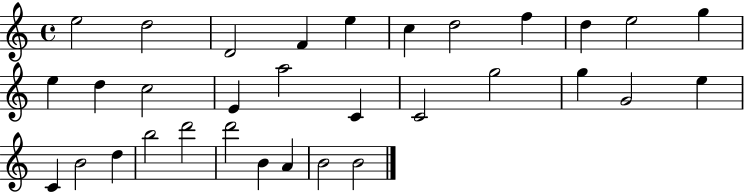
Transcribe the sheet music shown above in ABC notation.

X:1
T:
M:C
L:1/8
K:C
e4 d4 | D4 F2 e2 | c2 d4 f2 | d2 e4 g2 |
e2 d2 c4 | E2 a4 C2 | C4 g4 | g2 G4 e2 |
C2 B4 d2 | b4 d'4 | d'4 B2 A2 | B4 B4 |]